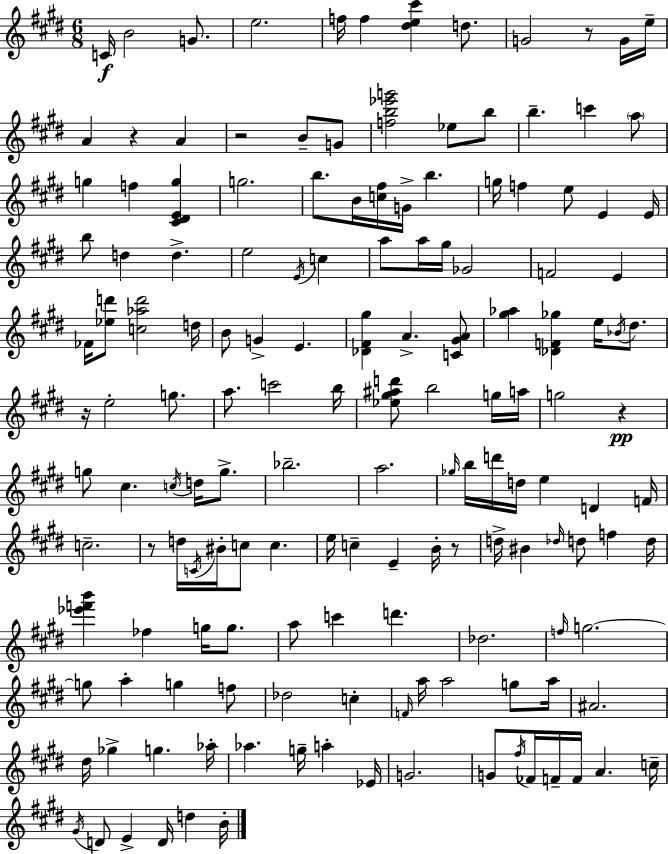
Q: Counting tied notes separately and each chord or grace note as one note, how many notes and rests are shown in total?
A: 153